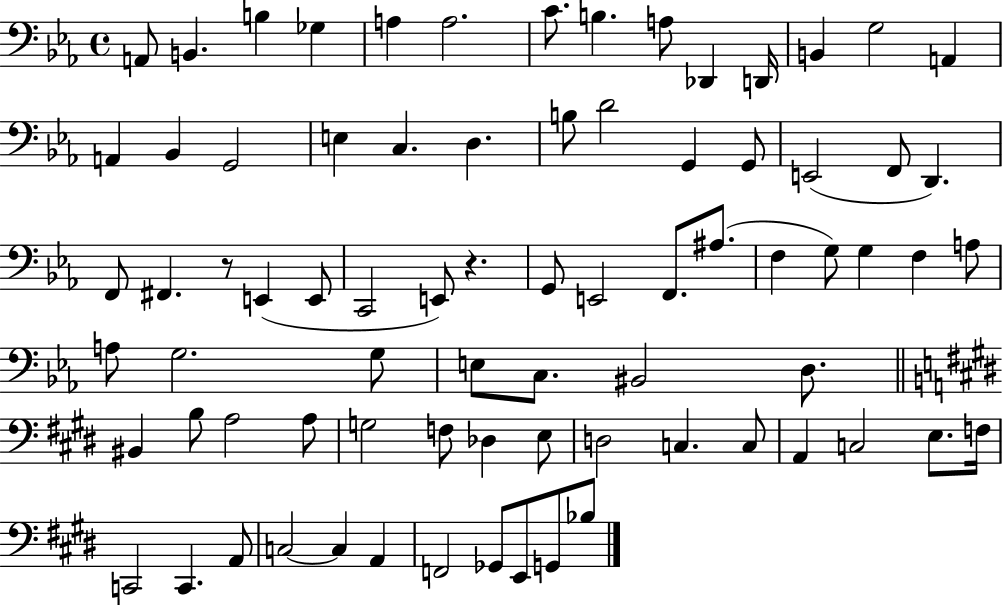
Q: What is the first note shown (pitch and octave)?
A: A2